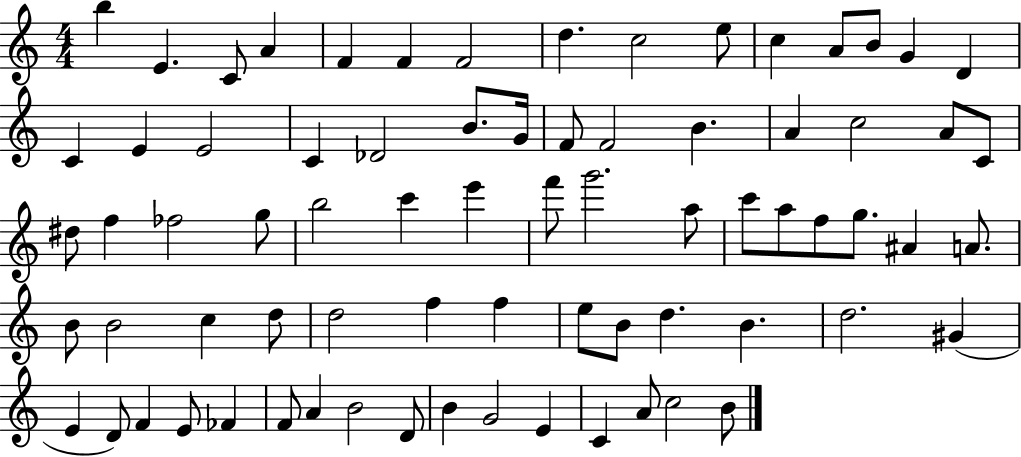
{
  \clef treble
  \numericTimeSignature
  \time 4/4
  \key c \major
  b''4 e'4. c'8 a'4 | f'4 f'4 f'2 | d''4. c''2 e''8 | c''4 a'8 b'8 g'4 d'4 | \break c'4 e'4 e'2 | c'4 des'2 b'8. g'16 | f'8 f'2 b'4. | a'4 c''2 a'8 c'8 | \break dis''8 f''4 fes''2 g''8 | b''2 c'''4 e'''4 | f'''8 g'''2. a''8 | c'''8 a''8 f''8 g''8. ais'4 a'8. | \break b'8 b'2 c''4 d''8 | d''2 f''4 f''4 | e''8 b'8 d''4. b'4. | d''2. gis'4( | \break e'4 d'8) f'4 e'8 fes'4 | f'8 a'4 b'2 d'8 | b'4 g'2 e'4 | c'4 a'8 c''2 b'8 | \break \bar "|."
}